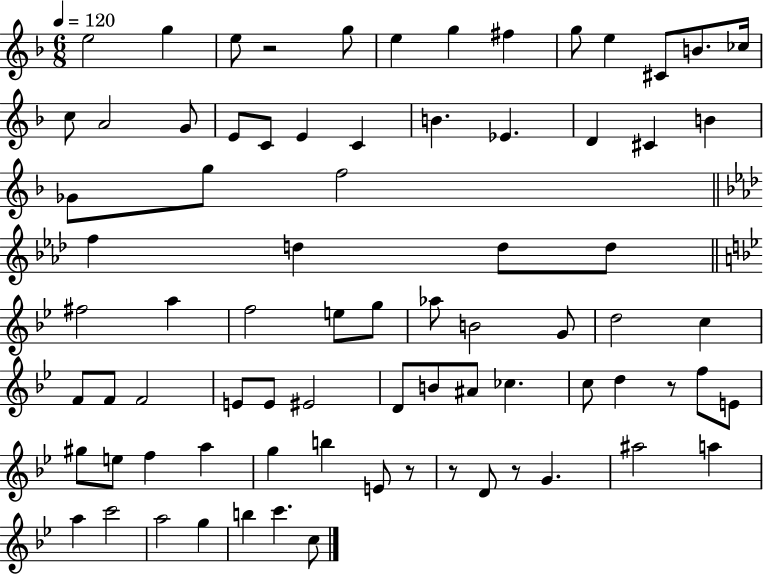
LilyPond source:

{
  \clef treble
  \numericTimeSignature
  \time 6/8
  \key f \major
  \tempo 4 = 120
  e''2 g''4 | e''8 r2 g''8 | e''4 g''4 fis''4 | g''8 e''4 cis'8 b'8. ces''16 | \break c''8 a'2 g'8 | e'8 c'8 e'4 c'4 | b'4. ees'4. | d'4 cis'4 b'4 | \break ges'8 g''8 f''2 | \bar "||" \break \key aes \major f''4 d''4 d''8 d''8 | \bar "||" \break \key g \minor fis''2 a''4 | f''2 e''8 g''8 | aes''8 b'2 g'8 | d''2 c''4 | \break f'8 f'8 f'2 | e'8 e'8 eis'2 | d'8 b'8 ais'8 ces''4. | c''8 d''4 r8 f''8 e'8 | \break gis''8 e''8 f''4 a''4 | g''4 b''4 e'8 r8 | r8 d'8 r8 g'4. | ais''2 a''4 | \break a''4 c'''2 | a''2 g''4 | b''4 c'''4. c''8 | \bar "|."
}